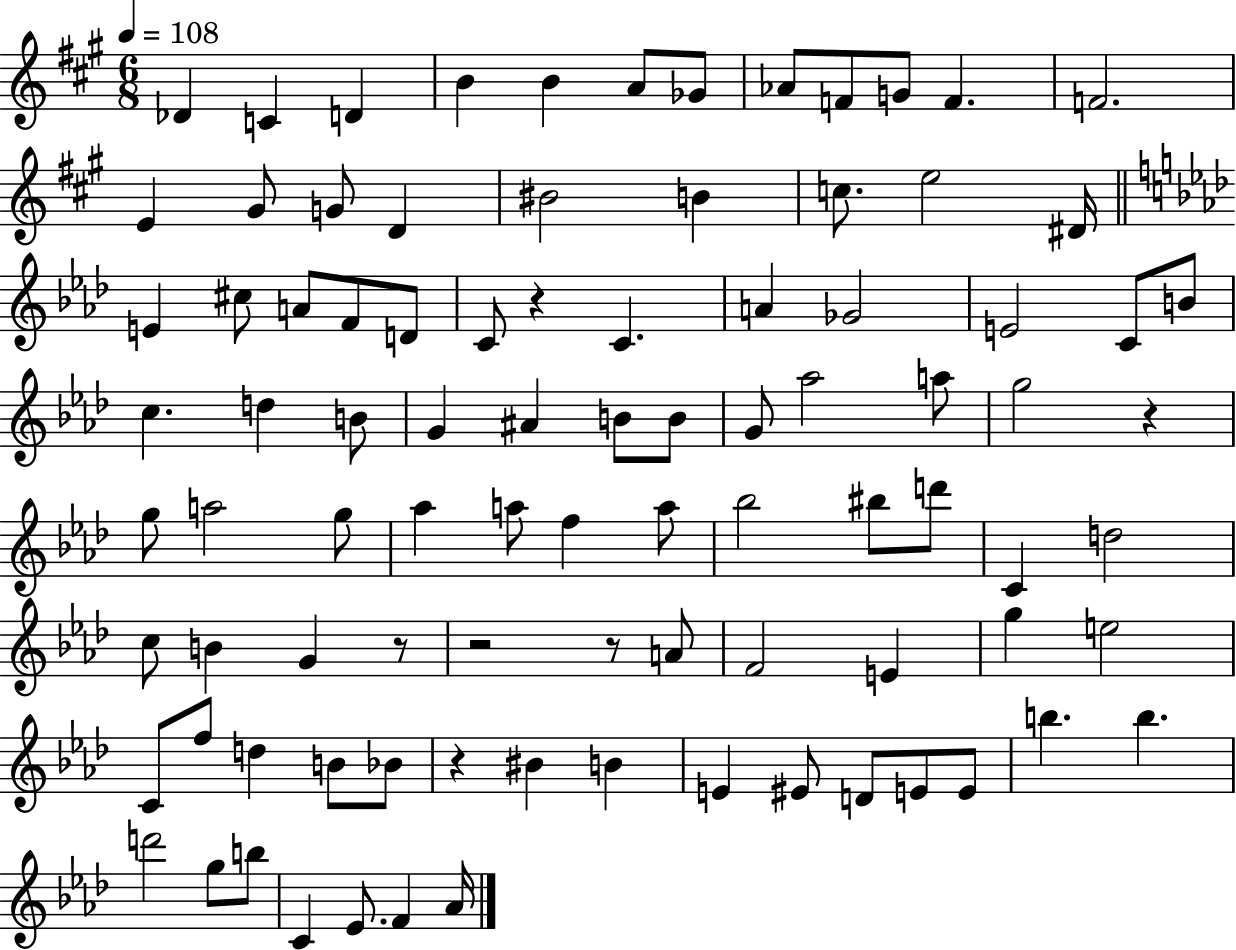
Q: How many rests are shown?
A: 6